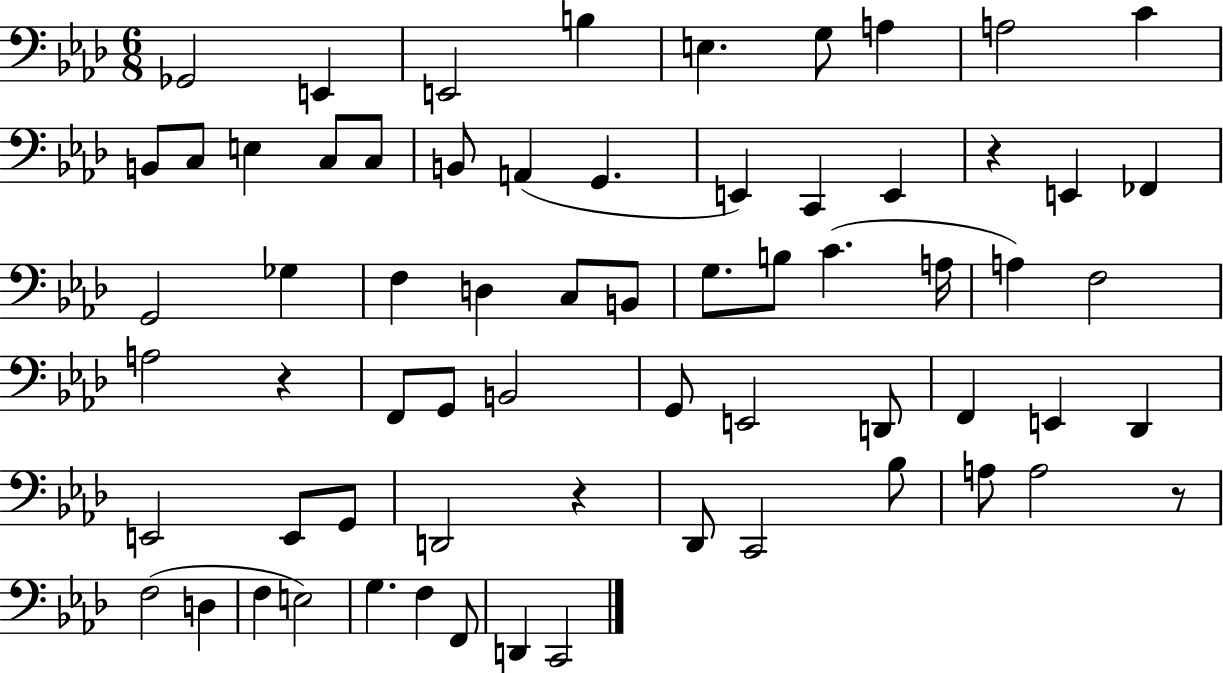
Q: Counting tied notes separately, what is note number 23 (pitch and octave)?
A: G2